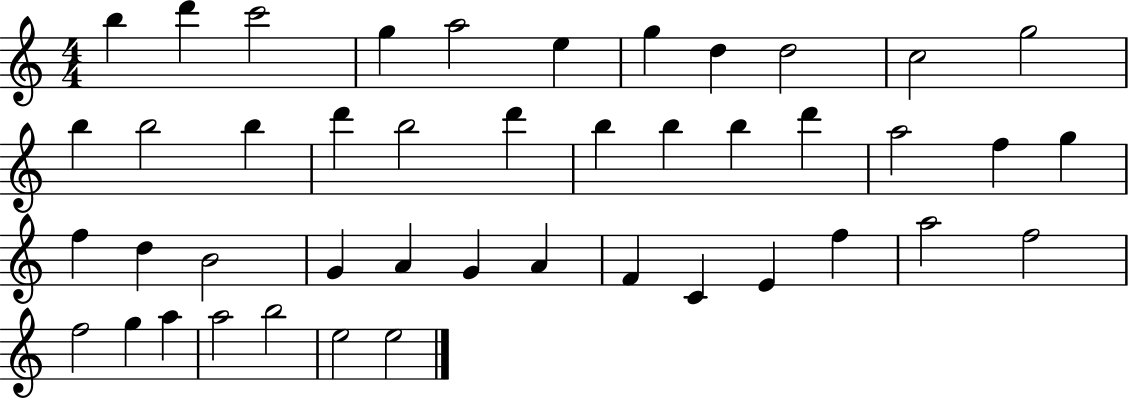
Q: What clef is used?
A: treble